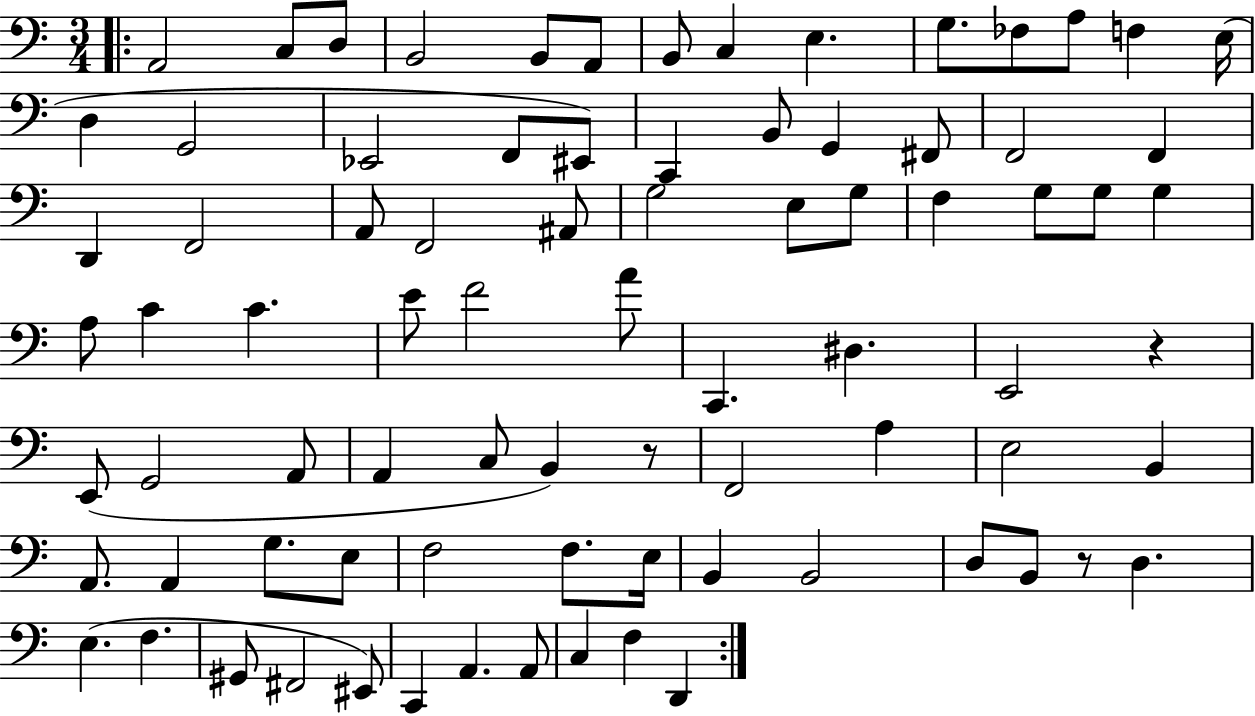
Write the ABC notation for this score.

X:1
T:
M:3/4
L:1/8
K:C clef=bass
|: A,,4 C, D, | B,,4 B,, A,, | B,, C,2 E,3 | G,3/2 _F, A, =F,2 (E,/2 |
D,2 G,,4 | _E,,4 F,, ^E,,) | C,,2 B,, G,,2 ^F,, | F,,4 F,,2 |
D,,2 F,,4 | A,, F,,4 ^A,, | G,4 E, G, | F,2 G, G, G,2 |
A, C2 C3 | E F4 A | C,,3 ^D,3 | E,,4 z2 |
(E,, G,,4 A,, | A,,2 C, B,,2) z | F,,4 A,2 | E,4 B,,2 |
A,,3/2 A,,2 G,3/2 E, | F,4 F,3/2 E,/2 | B,,2 B,,4 | D, B,, z D,3 |
(E,3 F,3 | ^G,, ^F,,4 ^E,,) | C,,2 A,,3 A,, | C,2 F,2 D,,2 :|